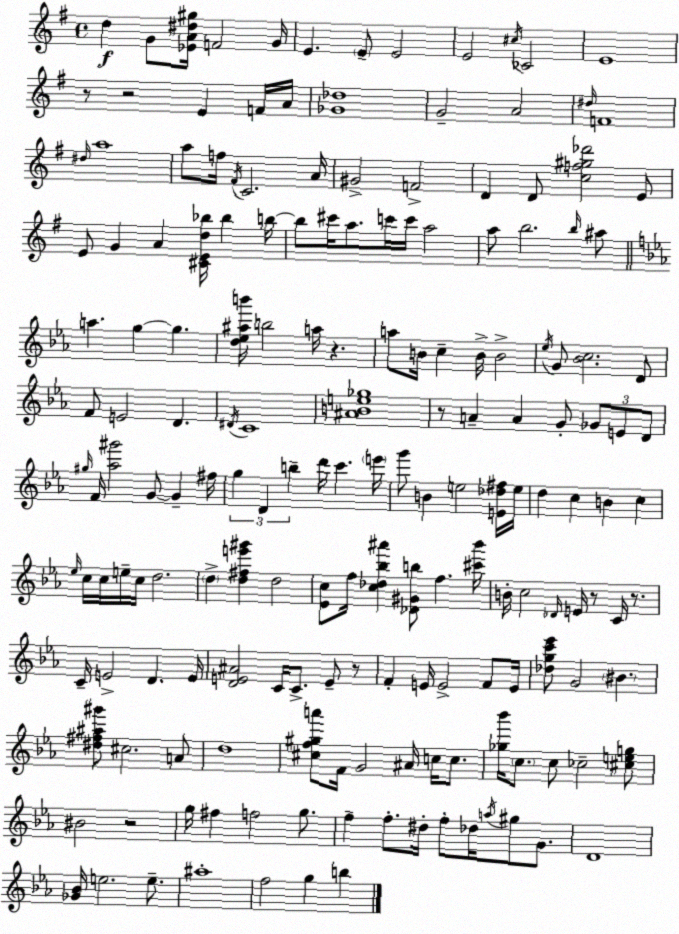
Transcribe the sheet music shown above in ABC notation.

X:1
T:
M:C
L:1/8
K:Em
!f!d2 G [_EA^d^g]/2 =F4 =G/2 | E3 !tenuto!E E4 | E4 {/^c/2} _C4 | E8 |
z z4 E2 =F/2 A/2 | [_G_d]8 | !tenuto!G4 A4 | {^d/2} =F8 |
{^d/2} a8 | a =f/2 {/^F/2} C6 A/2 | !accent!^G4 !accent!=F4 | D2 D [c=f^g_d']4 E |
E G2 A2 [^CEd_b]/2 _b2 =b/2- | b ^c'/2 a3/2 =c'/2 =c'/2 a4 | a b6 {b/2} ^a ||
K:Eb
=a3 g2- g3 | [de^a=b']/2 =b4 =a/2 z3 | =a =B/2 !tenuto!c2 !accent!=B/2 !accent!=B4 | {/e/2} G [Bc]6 D |
F =E4 D3 | {/^D/2} C8 | [^A=B=e_g]8 | z !tenuto!=A2 =A2 .G (3_G =E D |
{^g/2} F/2 [a^g']4 =G- !tenuto!=G2 ^f/2 | (3g2 D2 !tenuto!=b2 d'/2 c'3 =e'/2 | g' =B2 =e4 [=E_d^f]/2 =e/2 | d2 c2 =B2 c2 |
{e/2} c/2 c/2 !tenuto!=e/2 c/2 d6 | !accent!d2 [d^f=e'^g']2 d4 | [Ec] f/2 [c_db^a']2 [_D^G=b] f3 [^c'_b']/2 | .=B/2 c4 {_D/2} =E/2 z C/2 z3/2 |
!tenuto!C/2 !accent!=E4 D3 =E/2 | [D=E^A]4 C/2 !accent!C3/2 !tenuto!=E z | .F2 =E/2 !accent!=E4 F =E/2 | [_dgc'e'] G4 ^B3 |
[^d^f^a^g'] ^c6 =A | d8 | [^cf^g=a'] F/2 =G4 ^A/2 =c/2 =c3/2 | [_gb']/2 c3/2 c !tenuto!_c4 [^c=e=g] |
^B4 z4 | g/2 ^f2 =f4 g3/2 | !tenuto!f2 .f3/2 .^d/2 .f _d/2 {/=a/2} ^g =G3/2 | D8 |
[_GB]/2 =e6 !tenuto!=e3/2 | .^a8 | f4 g2 =b2 |]